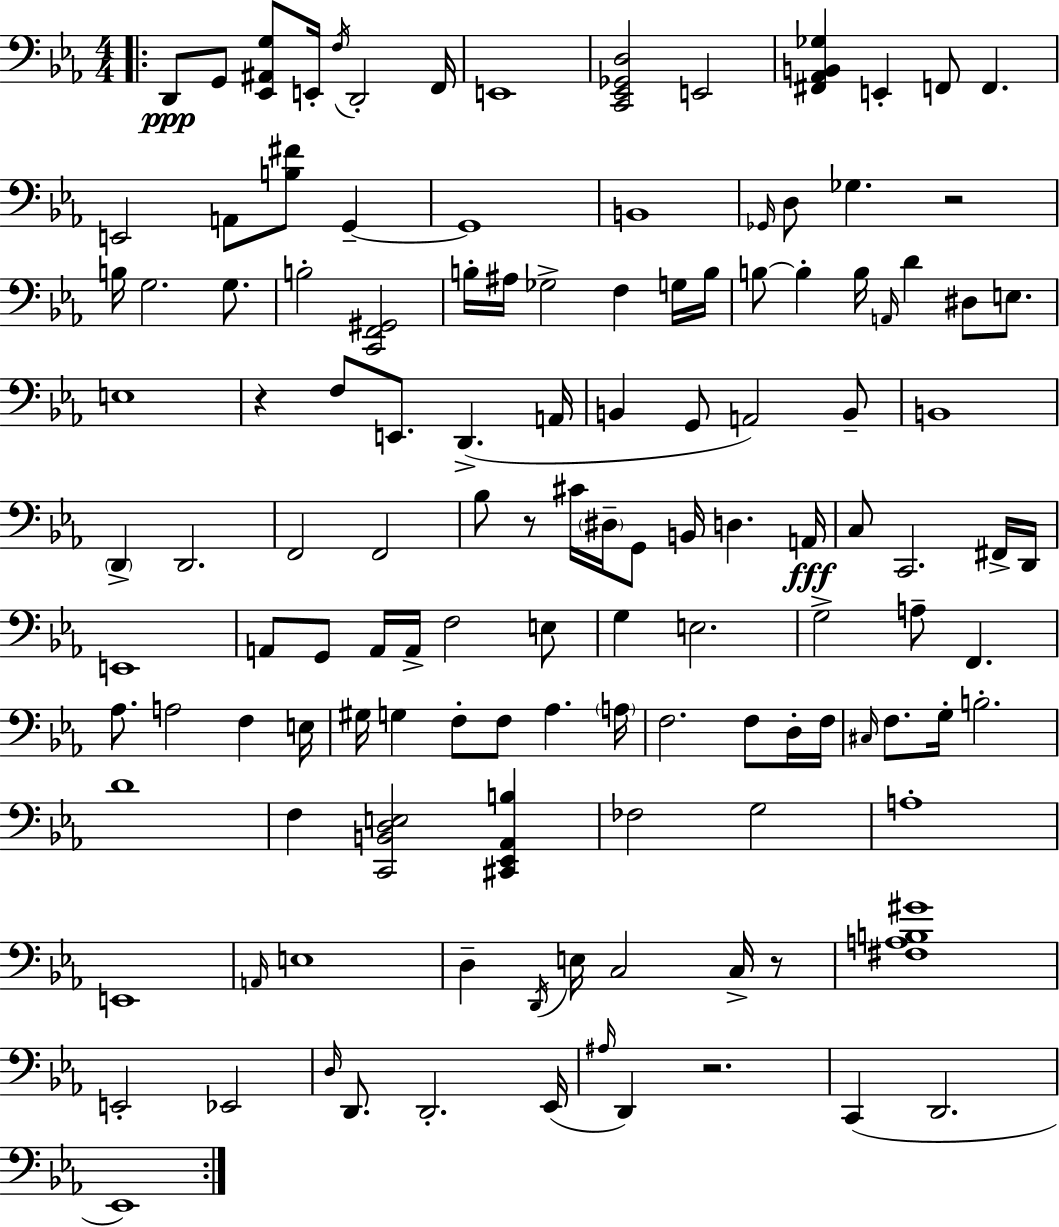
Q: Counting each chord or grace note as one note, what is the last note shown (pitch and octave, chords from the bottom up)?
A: Eb2